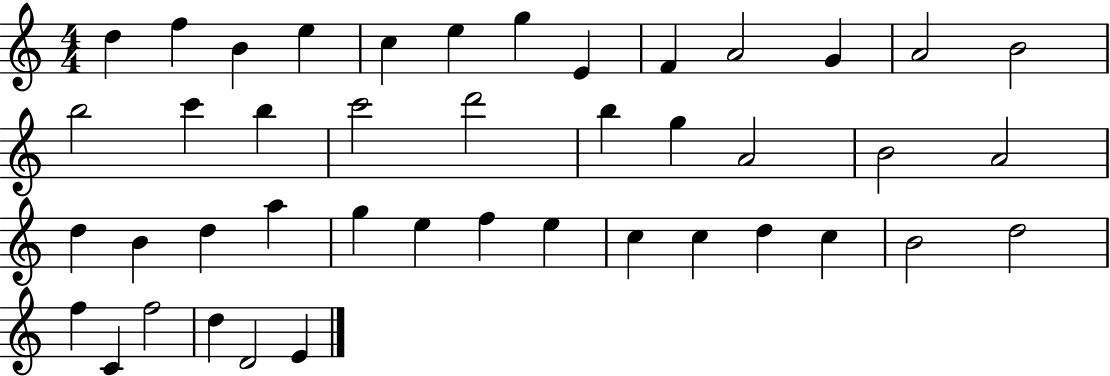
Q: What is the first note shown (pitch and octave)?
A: D5